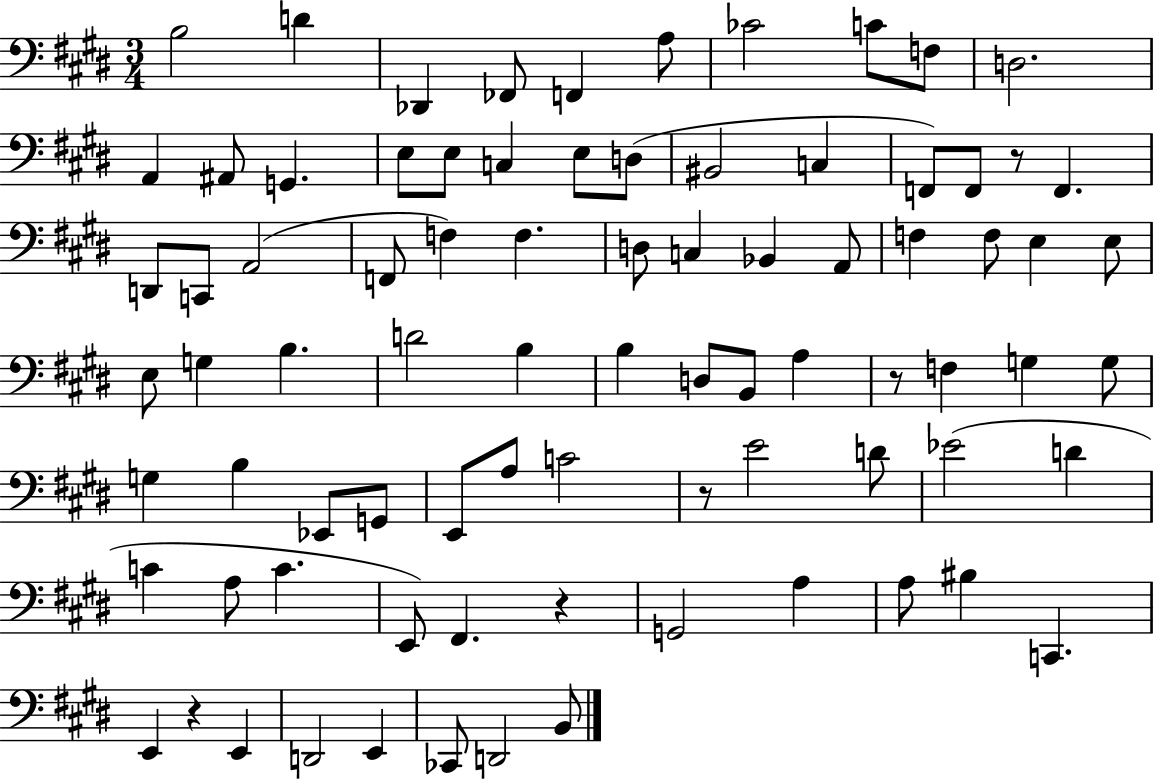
{
  \clef bass
  \numericTimeSignature
  \time 3/4
  \key e \major
  b2 d'4 | des,4 fes,8 f,4 a8 | ces'2 c'8 f8 | d2. | \break a,4 ais,8 g,4. | e8 e8 c4 e8 d8( | bis,2 c4 | f,8) f,8 r8 f,4. | \break d,8 c,8 a,2( | f,8 f4) f4. | d8 c4 bes,4 a,8 | f4 f8 e4 e8 | \break e8 g4 b4. | d'2 b4 | b4 d8 b,8 a4 | r8 f4 g4 g8 | \break g4 b4 ees,8 g,8 | e,8 a8 c'2 | r8 e'2 d'8 | ees'2( d'4 | \break c'4 a8 c'4. | e,8) fis,4. r4 | g,2 a4 | a8 bis4 c,4. | \break e,4 r4 e,4 | d,2 e,4 | ces,8 d,2 b,8 | \bar "|."
}